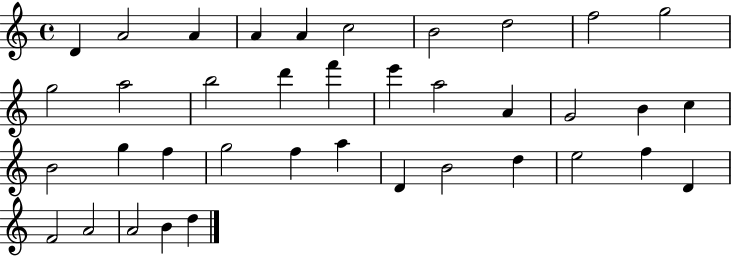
D4/q A4/h A4/q A4/q A4/q C5/h B4/h D5/h F5/h G5/h G5/h A5/h B5/h D6/q F6/q E6/q A5/h A4/q G4/h B4/q C5/q B4/h G5/q F5/q G5/h F5/q A5/q D4/q B4/h D5/q E5/h F5/q D4/q F4/h A4/h A4/h B4/q D5/q